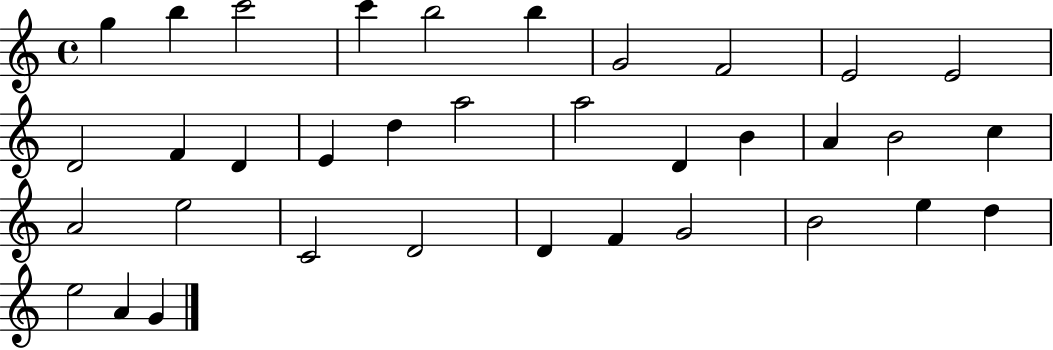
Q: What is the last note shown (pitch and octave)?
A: G4